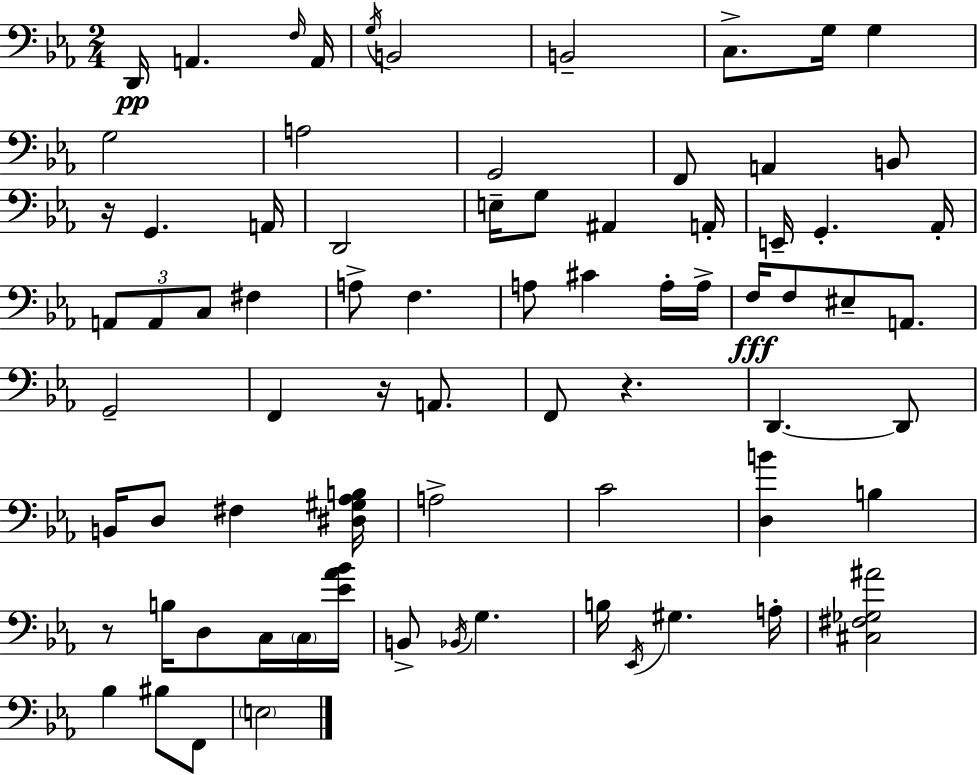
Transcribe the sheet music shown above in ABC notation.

X:1
T:
M:2/4
L:1/8
K:Cm clef=bass
!pp!D,,/2 =A,,3 {F,/2} =A,,/2 | {/G,/2} =B,,4 | !tenuto!=B,,4 | !accent!C,3/2 G,/2 G,2 |
G,4 | =A,4 | G,,4 | F,, =A,,2 =B,, |
z/2 G,,3 =A,,/2 | D,,4 | !tenuto!=E,/2 G, ^A,,2 .=A,,/2 | !tenuto!=E,,/2 .G,,3 .A,,/2 |
(3=A,, =A,, C, ^F,2 | !accent!=A, F,3 | =A, ^C2 .=A,/2 !accent!=A,/2 | !fff!F,/2 F, !tenuto!^E, =A,,3/2 |
!tenuto!G,,4 | F,,2 z/2 =A,,3/2 | F,, z3 | D,,3- D,, |
=B,,/2 D, ^F,2 [^D,^G,A,=B,]/2 | !accent!=A,4 | C4 | [D,=B]2 =B,2 |
z =B,/2 D, C,/2 C,/2 [EA_B]/2 | !accent!=B,, {/_B,,/2} G,3 | =B,/2 {/E,,/2} ^G,3 .=A,/2 | [^C,^F,_G,^A]4 |
B,2 ^B, F,, | =E,4 |]